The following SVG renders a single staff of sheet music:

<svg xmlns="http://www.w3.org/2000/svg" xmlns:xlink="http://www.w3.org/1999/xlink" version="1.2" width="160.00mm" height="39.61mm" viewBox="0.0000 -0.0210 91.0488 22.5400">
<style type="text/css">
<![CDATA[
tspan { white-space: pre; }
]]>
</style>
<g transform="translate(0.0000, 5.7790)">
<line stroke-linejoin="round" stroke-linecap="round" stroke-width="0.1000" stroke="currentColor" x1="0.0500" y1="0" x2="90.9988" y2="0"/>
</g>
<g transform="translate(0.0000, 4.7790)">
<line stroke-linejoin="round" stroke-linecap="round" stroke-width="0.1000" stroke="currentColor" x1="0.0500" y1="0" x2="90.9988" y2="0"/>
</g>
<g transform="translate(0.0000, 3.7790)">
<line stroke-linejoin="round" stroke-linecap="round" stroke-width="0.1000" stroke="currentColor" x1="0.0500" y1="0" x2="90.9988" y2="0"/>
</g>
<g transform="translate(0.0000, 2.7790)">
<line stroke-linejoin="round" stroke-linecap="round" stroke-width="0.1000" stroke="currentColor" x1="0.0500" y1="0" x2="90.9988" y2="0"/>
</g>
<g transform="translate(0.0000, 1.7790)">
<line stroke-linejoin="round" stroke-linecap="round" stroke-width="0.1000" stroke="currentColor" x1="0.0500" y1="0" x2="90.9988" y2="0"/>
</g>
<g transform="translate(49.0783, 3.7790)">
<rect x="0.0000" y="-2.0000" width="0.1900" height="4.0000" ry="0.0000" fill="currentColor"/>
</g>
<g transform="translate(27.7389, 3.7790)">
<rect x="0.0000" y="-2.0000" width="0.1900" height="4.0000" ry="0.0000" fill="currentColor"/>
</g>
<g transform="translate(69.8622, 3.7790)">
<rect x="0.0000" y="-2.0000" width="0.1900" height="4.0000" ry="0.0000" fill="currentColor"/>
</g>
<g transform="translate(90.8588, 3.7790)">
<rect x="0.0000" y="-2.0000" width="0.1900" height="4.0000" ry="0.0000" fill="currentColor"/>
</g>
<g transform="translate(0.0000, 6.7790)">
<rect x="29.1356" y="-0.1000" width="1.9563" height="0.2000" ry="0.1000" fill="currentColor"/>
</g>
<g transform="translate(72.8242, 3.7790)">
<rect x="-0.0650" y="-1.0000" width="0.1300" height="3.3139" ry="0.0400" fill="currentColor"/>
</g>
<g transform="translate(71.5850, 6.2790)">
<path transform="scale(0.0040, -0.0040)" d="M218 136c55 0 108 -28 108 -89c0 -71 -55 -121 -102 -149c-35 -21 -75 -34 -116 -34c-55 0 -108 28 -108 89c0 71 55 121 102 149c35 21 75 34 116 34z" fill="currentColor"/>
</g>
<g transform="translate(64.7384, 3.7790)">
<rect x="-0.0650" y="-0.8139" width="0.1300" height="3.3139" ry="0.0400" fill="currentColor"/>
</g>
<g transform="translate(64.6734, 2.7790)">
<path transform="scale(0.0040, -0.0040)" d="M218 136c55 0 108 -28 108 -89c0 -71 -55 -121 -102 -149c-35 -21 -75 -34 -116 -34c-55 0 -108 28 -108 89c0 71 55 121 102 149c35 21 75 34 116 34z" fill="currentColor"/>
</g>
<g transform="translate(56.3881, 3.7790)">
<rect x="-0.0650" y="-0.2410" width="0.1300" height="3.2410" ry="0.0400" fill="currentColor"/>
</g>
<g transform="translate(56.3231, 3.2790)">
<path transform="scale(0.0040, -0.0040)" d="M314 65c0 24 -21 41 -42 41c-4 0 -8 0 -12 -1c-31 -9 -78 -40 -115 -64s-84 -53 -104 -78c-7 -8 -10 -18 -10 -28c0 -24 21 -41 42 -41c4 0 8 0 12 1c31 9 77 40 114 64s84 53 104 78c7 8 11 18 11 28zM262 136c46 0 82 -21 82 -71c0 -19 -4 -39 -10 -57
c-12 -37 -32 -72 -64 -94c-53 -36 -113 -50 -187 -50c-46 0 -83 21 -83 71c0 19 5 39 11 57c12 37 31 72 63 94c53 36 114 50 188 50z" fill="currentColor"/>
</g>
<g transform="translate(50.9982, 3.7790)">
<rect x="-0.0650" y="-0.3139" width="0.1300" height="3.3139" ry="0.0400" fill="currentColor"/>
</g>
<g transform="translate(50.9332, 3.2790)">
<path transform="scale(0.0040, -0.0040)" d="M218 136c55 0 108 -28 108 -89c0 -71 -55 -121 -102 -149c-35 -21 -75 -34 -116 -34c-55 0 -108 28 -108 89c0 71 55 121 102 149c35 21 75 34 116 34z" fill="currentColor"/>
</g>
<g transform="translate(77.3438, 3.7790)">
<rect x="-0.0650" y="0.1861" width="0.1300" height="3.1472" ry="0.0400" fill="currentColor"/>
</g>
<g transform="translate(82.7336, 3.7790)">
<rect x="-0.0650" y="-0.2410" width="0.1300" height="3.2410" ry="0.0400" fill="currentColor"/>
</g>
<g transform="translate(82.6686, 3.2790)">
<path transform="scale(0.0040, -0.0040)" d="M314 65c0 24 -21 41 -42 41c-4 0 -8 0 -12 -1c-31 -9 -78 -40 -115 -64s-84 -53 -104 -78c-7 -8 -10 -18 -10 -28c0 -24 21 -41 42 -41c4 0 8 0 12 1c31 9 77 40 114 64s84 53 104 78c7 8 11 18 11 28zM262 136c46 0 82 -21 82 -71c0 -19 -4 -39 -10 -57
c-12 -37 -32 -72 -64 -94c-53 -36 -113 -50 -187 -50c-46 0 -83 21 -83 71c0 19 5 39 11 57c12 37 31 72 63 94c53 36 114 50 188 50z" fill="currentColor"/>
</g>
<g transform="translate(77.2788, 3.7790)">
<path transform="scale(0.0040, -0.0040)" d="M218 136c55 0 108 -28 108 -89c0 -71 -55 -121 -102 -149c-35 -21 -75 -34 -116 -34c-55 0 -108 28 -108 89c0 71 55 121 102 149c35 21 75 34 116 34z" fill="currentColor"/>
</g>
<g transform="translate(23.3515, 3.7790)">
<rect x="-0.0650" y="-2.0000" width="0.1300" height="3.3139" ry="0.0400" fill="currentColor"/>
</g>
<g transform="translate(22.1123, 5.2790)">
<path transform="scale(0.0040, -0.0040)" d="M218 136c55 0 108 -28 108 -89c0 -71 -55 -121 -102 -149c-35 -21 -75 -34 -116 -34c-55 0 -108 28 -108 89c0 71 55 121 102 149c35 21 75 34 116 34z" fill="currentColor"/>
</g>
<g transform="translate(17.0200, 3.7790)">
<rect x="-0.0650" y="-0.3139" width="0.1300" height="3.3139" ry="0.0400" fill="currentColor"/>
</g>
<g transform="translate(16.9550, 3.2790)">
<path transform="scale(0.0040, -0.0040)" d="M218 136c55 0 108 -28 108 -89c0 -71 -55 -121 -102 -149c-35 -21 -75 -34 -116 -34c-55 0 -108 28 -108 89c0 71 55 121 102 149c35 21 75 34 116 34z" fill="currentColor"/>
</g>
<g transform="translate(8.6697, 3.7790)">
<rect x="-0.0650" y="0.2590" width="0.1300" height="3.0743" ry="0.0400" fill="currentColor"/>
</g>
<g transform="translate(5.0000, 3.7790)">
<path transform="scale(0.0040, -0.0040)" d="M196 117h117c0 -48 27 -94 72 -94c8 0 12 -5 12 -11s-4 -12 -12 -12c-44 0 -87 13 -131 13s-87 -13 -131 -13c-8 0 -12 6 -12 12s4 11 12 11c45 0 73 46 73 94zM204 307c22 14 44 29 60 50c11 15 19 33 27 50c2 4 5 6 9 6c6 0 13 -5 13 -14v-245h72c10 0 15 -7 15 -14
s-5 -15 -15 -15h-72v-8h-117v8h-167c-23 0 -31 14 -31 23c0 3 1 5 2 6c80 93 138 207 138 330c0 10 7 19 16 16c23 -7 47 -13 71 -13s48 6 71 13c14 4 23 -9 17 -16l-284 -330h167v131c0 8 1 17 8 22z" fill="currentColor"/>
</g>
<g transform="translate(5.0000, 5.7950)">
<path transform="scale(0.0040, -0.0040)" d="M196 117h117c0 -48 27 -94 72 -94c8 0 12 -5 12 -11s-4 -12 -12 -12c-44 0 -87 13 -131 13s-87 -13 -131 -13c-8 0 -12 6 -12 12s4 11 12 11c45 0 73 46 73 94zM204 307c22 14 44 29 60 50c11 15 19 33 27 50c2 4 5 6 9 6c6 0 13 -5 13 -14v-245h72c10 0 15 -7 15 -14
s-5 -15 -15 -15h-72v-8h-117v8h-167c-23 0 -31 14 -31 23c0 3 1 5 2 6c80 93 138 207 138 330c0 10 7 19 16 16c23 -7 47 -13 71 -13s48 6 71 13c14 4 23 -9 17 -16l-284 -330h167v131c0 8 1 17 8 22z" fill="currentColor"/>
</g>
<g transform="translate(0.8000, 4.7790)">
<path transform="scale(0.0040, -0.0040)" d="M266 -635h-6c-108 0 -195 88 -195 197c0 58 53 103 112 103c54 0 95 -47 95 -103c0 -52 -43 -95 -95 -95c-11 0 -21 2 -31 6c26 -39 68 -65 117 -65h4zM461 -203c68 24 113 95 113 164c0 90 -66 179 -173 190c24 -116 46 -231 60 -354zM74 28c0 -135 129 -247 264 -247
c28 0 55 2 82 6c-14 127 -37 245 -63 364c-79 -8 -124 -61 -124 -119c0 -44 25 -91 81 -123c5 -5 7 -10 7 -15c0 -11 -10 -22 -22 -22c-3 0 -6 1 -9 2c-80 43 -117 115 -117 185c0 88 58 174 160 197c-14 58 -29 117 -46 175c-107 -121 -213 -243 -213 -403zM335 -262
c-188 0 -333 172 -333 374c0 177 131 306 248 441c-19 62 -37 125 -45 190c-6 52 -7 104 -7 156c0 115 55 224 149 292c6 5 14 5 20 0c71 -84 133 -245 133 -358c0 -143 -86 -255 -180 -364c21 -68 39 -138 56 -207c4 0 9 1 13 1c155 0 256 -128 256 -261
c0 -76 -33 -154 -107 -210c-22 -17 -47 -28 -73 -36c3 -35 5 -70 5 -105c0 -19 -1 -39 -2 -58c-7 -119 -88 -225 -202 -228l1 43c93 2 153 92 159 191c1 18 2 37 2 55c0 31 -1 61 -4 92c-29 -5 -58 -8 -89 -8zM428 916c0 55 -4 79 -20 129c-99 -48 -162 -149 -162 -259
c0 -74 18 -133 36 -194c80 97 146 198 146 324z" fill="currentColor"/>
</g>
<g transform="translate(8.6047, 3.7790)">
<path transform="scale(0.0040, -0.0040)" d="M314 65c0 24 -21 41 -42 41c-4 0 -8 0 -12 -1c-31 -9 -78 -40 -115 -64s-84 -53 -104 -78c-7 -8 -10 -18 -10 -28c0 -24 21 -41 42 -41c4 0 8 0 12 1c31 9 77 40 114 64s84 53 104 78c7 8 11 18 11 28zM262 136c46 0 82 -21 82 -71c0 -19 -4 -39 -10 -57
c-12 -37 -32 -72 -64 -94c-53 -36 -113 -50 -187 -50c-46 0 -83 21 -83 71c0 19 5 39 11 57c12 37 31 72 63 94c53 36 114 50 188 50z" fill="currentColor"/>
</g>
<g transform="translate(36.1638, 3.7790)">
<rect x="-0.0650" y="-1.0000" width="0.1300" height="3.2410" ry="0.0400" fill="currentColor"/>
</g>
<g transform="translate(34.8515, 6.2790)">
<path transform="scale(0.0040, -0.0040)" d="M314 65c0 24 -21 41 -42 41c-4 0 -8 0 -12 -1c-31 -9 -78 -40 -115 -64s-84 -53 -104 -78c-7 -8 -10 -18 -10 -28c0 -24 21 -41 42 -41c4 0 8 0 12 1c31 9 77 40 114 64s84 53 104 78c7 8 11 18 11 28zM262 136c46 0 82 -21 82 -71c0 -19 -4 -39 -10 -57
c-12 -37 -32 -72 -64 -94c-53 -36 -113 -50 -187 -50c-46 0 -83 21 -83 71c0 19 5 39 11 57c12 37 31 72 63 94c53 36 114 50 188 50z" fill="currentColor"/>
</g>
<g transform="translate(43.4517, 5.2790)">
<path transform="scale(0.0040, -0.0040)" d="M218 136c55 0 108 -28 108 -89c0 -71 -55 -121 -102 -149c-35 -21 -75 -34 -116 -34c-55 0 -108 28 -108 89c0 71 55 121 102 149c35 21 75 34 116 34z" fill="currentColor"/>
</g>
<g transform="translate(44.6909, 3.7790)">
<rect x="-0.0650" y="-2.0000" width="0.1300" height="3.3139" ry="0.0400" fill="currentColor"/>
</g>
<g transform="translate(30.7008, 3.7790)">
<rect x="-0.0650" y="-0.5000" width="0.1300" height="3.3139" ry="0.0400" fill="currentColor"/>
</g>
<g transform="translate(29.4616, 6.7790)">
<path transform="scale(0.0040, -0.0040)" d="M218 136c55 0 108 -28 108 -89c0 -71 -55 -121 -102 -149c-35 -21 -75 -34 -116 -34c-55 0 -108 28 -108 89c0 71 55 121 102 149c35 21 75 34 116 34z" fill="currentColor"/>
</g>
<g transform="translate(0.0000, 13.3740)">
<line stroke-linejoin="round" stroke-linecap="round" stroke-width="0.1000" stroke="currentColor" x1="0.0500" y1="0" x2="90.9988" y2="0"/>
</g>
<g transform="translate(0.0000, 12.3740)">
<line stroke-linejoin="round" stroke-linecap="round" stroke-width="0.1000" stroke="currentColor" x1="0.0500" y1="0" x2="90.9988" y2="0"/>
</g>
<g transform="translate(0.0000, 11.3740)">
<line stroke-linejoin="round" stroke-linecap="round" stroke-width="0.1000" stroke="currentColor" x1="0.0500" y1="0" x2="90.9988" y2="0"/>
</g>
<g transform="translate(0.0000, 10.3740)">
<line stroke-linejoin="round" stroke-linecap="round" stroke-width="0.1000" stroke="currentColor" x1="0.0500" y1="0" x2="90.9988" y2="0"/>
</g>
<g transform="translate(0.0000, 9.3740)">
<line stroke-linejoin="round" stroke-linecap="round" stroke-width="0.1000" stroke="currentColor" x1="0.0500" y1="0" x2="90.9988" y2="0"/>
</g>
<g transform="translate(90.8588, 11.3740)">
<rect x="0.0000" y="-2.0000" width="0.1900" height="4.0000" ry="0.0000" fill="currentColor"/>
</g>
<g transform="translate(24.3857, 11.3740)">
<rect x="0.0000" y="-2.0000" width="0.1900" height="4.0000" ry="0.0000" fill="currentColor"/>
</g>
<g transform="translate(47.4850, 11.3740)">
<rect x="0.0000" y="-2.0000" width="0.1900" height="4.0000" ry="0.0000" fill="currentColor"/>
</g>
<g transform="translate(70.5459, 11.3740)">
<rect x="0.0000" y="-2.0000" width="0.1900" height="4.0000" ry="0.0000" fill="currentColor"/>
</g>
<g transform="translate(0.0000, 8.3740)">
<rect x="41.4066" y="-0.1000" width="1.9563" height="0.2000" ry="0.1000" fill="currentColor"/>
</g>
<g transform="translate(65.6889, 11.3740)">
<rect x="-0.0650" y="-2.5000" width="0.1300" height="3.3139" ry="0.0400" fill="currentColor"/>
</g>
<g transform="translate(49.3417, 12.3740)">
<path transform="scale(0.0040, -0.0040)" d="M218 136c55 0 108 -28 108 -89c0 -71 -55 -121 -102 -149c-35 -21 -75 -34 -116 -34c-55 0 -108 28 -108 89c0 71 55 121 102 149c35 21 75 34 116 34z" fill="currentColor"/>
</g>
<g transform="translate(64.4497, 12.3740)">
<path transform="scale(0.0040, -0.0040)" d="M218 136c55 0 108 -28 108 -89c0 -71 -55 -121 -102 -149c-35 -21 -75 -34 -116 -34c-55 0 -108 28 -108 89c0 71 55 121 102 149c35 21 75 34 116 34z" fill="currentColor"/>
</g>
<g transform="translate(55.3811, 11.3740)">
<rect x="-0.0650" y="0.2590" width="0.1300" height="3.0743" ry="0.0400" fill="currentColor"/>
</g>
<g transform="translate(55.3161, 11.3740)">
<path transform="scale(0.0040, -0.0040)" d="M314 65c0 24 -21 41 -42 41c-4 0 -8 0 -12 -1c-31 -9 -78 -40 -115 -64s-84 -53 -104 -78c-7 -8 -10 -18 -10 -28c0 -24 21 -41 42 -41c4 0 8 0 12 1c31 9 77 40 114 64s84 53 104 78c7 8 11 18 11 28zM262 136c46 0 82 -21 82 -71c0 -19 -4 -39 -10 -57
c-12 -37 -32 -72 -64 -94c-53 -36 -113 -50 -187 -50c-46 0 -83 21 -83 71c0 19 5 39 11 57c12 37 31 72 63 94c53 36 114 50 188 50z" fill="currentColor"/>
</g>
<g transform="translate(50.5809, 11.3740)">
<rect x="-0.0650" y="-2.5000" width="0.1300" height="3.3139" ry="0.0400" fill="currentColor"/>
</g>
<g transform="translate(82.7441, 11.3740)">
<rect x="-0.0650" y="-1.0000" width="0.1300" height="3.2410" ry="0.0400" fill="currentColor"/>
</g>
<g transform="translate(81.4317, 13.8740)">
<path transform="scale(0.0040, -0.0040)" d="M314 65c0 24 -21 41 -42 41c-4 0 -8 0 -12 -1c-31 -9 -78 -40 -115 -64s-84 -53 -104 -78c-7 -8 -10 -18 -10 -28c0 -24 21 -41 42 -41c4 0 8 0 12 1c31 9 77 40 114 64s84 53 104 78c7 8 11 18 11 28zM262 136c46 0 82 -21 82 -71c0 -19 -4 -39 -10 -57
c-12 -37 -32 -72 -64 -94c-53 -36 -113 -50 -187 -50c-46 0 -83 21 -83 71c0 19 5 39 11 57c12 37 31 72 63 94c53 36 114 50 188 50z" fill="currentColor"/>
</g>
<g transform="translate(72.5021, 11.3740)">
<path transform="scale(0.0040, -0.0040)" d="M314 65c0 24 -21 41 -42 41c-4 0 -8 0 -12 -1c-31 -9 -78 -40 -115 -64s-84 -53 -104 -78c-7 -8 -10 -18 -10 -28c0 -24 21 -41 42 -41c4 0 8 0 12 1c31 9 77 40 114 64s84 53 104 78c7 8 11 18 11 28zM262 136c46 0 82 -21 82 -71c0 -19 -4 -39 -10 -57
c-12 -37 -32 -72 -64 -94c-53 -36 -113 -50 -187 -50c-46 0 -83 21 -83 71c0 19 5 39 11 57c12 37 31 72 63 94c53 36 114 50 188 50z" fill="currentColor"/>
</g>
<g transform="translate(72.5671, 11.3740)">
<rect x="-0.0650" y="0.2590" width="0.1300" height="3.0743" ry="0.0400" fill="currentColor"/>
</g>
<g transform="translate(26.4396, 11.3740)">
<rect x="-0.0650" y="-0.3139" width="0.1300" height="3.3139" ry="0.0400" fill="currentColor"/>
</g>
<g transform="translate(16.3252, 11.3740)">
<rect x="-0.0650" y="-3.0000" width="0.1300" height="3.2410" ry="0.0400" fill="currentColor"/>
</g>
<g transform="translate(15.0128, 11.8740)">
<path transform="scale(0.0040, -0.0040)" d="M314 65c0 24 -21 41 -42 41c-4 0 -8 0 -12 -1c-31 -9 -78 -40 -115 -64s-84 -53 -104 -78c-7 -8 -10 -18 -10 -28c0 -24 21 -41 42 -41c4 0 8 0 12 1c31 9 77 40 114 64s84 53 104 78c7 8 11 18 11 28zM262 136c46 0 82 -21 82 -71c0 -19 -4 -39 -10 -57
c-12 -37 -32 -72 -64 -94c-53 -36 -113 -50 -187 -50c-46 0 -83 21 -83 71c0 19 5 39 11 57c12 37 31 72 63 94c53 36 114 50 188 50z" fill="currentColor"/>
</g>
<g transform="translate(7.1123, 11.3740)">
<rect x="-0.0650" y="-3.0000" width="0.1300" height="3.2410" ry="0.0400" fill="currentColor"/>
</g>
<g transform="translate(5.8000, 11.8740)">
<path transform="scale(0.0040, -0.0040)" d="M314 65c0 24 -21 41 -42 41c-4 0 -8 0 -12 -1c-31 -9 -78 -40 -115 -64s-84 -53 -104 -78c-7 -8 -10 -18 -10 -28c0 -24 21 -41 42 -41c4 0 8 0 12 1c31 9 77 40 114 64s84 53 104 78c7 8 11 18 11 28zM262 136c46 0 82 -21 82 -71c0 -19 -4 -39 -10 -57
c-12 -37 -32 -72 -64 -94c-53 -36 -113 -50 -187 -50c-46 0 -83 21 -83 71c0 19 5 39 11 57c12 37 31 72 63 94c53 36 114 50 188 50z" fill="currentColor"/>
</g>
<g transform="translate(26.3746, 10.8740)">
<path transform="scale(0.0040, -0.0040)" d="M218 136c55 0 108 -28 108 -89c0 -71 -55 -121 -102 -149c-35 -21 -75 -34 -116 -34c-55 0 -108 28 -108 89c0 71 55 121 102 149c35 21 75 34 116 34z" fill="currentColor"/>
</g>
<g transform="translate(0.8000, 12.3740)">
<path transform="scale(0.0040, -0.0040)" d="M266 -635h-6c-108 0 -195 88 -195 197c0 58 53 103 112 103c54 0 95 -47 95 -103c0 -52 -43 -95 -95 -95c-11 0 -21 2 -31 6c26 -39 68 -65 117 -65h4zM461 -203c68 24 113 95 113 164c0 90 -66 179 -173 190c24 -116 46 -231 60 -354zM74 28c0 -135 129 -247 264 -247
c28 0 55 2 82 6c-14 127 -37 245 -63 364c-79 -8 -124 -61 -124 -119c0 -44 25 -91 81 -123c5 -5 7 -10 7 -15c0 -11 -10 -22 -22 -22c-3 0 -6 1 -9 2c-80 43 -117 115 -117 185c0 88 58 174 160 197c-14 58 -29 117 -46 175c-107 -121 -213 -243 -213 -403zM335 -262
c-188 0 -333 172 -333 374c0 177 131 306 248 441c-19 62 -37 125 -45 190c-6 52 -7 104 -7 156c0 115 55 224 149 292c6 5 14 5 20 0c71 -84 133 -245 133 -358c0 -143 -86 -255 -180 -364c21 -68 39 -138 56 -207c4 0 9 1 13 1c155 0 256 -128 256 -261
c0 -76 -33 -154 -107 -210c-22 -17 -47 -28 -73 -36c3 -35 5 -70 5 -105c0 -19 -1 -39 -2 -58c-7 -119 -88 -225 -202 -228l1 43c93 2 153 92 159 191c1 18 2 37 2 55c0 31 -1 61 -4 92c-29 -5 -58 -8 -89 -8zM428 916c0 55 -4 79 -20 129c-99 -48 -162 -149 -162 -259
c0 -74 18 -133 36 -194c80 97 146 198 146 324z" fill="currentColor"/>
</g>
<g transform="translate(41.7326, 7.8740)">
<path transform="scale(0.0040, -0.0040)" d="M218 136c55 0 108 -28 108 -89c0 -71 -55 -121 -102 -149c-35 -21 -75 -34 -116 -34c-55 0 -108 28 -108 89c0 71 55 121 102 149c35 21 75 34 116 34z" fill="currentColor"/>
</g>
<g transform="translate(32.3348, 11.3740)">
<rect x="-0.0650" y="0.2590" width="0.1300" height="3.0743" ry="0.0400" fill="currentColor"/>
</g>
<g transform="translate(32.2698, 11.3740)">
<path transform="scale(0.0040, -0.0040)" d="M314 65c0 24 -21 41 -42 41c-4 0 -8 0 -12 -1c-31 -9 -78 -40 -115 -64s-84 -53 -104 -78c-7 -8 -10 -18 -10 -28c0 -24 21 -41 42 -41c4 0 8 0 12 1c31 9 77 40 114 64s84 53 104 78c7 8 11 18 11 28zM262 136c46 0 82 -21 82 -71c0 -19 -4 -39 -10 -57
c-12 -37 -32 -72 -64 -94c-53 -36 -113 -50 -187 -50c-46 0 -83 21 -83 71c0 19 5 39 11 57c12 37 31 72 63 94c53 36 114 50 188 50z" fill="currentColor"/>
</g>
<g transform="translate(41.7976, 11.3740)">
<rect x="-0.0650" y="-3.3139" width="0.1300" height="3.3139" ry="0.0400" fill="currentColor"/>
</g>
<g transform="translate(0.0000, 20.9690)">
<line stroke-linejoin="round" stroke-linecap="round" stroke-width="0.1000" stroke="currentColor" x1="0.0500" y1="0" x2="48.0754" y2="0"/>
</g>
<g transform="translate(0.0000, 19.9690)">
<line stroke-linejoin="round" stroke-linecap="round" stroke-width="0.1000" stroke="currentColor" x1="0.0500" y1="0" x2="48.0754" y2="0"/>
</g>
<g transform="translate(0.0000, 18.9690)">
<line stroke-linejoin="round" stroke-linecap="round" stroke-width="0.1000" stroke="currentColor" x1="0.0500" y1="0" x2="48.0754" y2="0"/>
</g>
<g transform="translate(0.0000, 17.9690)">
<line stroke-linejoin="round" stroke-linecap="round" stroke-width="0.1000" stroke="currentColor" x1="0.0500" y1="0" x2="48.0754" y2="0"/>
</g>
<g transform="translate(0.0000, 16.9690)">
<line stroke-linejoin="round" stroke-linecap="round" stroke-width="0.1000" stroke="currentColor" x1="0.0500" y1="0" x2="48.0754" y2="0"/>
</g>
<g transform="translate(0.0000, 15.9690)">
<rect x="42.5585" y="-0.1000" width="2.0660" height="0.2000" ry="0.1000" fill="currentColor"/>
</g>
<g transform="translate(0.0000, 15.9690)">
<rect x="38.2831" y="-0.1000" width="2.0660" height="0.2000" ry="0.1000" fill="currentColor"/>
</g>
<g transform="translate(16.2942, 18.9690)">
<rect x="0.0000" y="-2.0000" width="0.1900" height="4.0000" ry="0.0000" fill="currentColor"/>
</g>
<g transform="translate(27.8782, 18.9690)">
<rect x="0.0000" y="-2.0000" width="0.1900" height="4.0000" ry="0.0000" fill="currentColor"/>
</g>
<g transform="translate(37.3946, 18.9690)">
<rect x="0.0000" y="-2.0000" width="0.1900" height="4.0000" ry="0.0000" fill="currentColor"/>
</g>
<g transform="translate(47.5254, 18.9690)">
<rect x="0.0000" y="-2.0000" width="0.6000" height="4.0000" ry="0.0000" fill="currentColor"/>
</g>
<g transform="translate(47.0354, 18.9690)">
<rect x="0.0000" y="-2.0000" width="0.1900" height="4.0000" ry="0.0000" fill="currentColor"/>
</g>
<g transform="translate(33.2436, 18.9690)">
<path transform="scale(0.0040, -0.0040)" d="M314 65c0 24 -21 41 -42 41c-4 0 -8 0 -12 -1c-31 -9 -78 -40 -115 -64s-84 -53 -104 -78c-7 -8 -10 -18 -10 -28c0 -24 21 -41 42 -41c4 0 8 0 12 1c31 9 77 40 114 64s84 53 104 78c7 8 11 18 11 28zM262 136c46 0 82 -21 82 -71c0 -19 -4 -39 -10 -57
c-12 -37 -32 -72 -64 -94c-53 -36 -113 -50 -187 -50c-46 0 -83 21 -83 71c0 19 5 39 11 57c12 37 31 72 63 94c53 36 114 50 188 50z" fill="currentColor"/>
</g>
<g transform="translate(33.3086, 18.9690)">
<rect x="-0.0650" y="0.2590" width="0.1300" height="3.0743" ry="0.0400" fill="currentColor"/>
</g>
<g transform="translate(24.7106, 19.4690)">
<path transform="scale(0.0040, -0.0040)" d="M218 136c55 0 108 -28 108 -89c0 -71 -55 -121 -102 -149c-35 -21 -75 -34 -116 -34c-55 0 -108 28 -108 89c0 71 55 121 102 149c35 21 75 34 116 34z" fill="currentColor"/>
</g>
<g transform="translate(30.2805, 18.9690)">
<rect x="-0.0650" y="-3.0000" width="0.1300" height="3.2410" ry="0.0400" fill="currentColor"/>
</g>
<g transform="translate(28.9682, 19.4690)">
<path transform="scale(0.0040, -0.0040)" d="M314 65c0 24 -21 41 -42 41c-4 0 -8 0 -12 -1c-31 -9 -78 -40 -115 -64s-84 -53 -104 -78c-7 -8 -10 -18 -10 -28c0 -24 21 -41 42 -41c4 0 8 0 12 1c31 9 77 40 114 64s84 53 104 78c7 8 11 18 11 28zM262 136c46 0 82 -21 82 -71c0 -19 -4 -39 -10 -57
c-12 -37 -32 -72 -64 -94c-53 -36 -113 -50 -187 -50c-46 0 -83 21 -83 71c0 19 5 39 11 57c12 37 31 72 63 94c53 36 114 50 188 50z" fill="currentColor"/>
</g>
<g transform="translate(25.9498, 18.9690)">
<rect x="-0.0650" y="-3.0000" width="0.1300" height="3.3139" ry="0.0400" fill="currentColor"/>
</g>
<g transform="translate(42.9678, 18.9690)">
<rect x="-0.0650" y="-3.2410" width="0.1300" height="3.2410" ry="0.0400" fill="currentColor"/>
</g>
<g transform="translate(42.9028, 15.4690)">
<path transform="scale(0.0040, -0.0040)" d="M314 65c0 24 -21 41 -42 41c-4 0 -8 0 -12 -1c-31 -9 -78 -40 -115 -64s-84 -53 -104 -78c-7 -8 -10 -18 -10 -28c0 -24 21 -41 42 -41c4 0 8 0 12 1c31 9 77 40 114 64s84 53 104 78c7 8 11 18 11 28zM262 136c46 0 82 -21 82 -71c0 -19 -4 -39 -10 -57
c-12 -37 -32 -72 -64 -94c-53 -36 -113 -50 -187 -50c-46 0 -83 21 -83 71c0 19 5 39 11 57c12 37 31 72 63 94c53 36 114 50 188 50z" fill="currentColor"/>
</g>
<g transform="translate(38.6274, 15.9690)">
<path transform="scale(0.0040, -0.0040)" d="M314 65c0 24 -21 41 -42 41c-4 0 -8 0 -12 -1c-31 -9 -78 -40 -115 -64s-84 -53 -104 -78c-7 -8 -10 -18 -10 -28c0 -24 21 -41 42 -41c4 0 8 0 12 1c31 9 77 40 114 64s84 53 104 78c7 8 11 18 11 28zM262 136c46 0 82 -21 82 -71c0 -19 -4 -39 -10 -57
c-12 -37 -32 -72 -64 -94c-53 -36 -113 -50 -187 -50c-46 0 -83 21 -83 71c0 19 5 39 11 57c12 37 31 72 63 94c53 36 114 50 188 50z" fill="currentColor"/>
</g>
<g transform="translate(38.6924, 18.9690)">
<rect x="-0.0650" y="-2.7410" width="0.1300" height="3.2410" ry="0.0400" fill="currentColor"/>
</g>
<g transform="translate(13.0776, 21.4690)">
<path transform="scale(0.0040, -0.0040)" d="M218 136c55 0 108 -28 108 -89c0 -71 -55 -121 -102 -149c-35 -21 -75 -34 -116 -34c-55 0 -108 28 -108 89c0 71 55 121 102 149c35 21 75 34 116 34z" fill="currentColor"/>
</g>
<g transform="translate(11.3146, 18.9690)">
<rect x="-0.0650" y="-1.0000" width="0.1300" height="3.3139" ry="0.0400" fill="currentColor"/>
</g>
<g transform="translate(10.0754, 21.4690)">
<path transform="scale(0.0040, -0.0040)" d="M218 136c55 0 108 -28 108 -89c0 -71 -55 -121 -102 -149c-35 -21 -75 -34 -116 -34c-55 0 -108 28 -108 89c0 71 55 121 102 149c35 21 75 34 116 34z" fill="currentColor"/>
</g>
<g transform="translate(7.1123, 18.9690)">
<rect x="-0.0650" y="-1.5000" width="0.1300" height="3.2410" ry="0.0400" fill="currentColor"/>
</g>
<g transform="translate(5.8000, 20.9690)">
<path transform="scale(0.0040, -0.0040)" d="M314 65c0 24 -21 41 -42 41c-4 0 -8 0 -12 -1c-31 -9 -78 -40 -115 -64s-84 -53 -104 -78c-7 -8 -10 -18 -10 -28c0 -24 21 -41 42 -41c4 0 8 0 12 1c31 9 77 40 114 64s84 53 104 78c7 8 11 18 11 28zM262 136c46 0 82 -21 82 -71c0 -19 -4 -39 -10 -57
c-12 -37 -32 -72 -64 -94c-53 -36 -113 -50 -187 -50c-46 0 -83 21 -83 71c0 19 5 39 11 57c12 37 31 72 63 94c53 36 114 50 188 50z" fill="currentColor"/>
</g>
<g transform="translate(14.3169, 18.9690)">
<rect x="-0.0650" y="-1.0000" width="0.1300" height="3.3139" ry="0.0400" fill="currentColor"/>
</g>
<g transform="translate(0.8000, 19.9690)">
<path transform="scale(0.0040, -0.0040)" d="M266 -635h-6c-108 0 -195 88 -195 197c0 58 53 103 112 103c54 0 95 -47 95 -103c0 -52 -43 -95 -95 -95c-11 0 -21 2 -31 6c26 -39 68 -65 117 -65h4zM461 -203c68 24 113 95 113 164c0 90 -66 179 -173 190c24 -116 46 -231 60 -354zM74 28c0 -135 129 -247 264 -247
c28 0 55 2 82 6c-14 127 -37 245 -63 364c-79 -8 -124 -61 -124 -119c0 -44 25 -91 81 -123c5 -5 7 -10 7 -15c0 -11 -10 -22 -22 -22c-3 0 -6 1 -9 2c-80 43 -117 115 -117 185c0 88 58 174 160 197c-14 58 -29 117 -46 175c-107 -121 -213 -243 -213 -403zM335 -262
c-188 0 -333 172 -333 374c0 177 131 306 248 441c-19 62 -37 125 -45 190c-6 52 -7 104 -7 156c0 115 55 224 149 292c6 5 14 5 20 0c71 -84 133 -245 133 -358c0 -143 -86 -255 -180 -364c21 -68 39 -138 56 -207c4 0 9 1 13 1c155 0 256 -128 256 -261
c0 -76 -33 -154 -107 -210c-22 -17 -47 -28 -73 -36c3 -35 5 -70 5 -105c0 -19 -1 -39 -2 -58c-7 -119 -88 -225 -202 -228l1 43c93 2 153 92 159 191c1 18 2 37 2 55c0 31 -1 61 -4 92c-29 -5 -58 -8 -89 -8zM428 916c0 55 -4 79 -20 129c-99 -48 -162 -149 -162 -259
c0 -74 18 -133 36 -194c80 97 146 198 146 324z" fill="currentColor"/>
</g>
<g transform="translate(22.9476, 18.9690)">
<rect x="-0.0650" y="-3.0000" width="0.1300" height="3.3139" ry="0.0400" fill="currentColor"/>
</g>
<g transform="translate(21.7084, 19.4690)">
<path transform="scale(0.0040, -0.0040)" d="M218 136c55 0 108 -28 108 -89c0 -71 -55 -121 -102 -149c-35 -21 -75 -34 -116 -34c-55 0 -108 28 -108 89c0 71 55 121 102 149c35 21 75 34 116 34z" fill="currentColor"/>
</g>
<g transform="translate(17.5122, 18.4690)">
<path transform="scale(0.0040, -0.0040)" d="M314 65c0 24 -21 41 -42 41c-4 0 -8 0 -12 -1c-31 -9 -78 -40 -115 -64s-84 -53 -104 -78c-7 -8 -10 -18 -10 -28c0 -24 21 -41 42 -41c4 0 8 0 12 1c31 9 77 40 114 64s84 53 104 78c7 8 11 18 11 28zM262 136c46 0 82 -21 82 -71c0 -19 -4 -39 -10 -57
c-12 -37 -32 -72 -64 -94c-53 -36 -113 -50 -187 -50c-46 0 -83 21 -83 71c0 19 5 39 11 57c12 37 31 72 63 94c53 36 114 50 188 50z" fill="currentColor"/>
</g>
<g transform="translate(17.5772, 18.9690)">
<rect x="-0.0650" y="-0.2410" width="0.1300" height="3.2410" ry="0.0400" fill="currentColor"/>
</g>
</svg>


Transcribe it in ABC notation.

X:1
T:
M:4/4
L:1/8
K:C
B4 c2 F2 | C2 D4 F2 | c2 c4 d2 | D2 B2 c4 |
A4 A4 | c2 B4 b2 | G2 B4 G2 | B4 D4 |
E4 D2 D2 | c4 A2 A2 | A4 B4 | a4 b4 |]